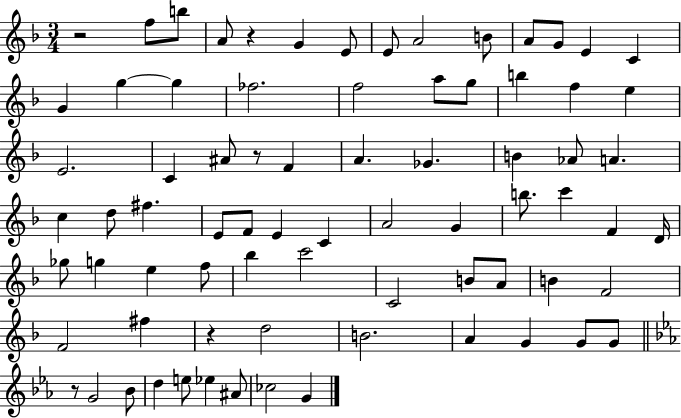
R/h F5/e B5/e A4/e R/q G4/q E4/e E4/e A4/h B4/e A4/e G4/e E4/q C4/q G4/q G5/q G5/q Fb5/h. F5/h A5/e G5/e B5/q F5/q E5/q E4/h. C4/q A#4/e R/e F4/q A4/q. Gb4/q. B4/q Ab4/e A4/q. C5/q D5/e F#5/q. E4/e F4/e E4/q C4/q A4/h G4/q B5/e. C6/q F4/q D4/s Gb5/e G5/q E5/q F5/e Bb5/q C6/h C4/h B4/e A4/e B4/q F4/h F4/h F#5/q R/q D5/h B4/h. A4/q G4/q G4/e G4/e R/e G4/h Bb4/e D5/q E5/e Eb5/q A#4/e Cb5/h G4/q